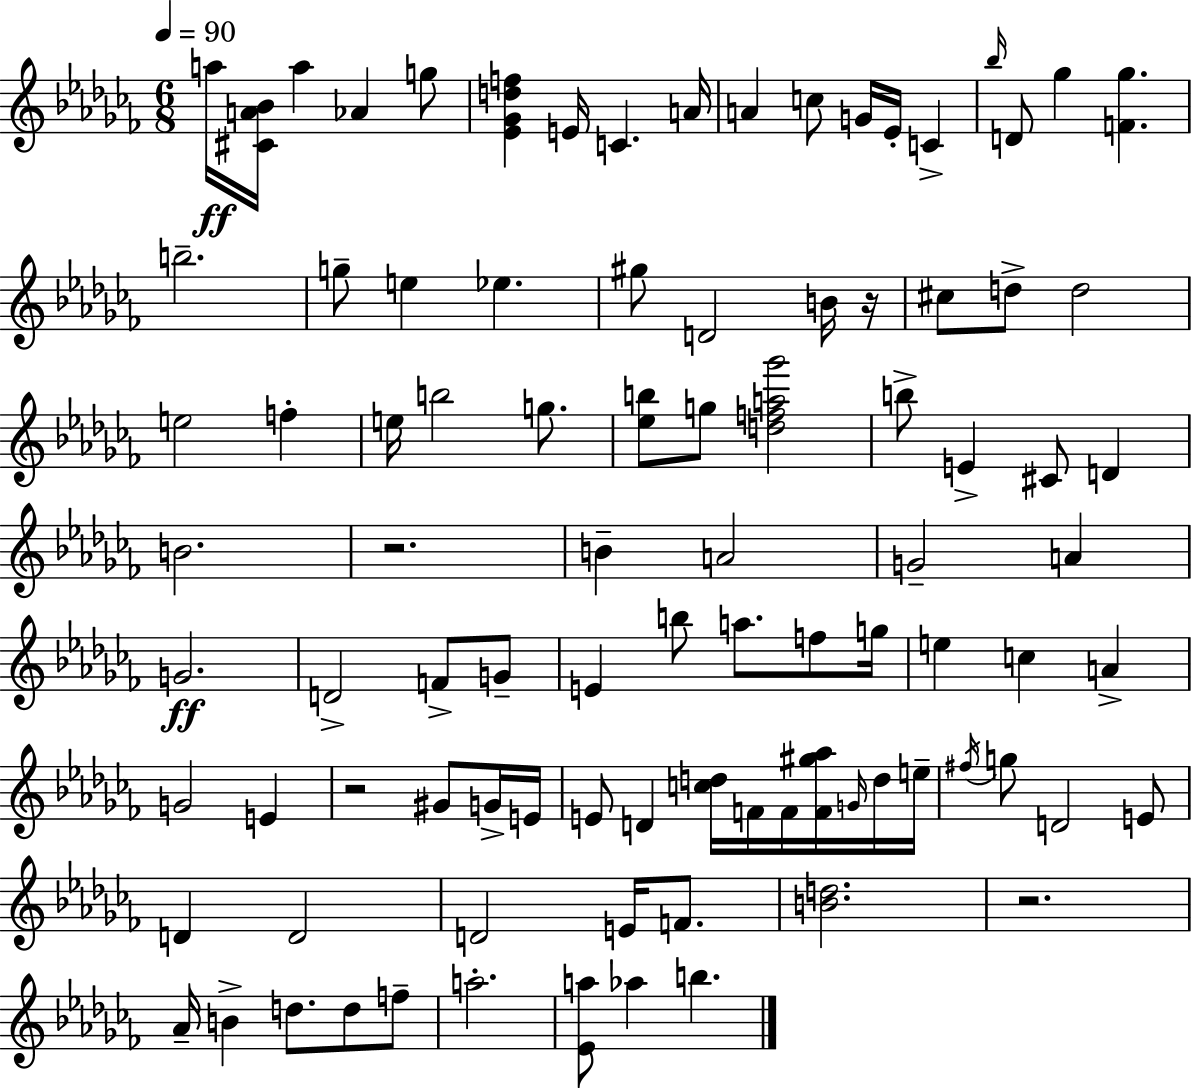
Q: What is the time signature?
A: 6/8